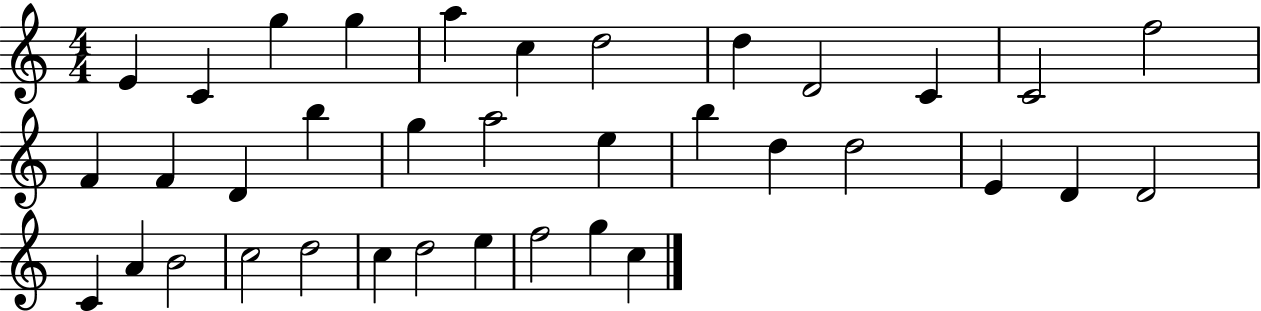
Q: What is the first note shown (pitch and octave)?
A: E4